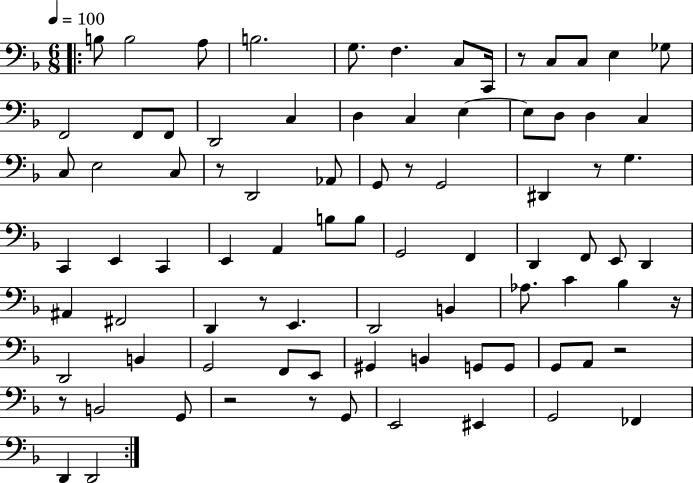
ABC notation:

X:1
T:
M:6/8
L:1/8
Q:1/4=100
K:F clef=bass
|: =B, =B,4 A, | =B,6 | G,3/2 F,3 C, C,,/2 | z C, C, E,2 _G, |
F,,4 F,, F,, | D,,4 C,2 | D,2 C,2 E,2- | E, D, D,2 C,2 |
C, E,4 C, | z D,,4 _A,, | G,, z G,,4 | ^D,,2 z G,3 |
C,,2 E,,2 C,,2 | E,,2 A,,2 =B, =B, | G,,4 F,,2 | D,,2 F,, E,, D,,2 |
^A,,2 ^F,,4 | D,,2 z E,,3 | D,,4 =B,,2 | _A,3/2 C2 B,2 z/2 |
D,,4 =B,,2 | G,,4 F,, E,, | ^G,,2 =B,,2 =G,, =G,, | G,, A,, z4 |
z =B,,4 G,, | z4 z G,, | E,,4 ^E,,2 | G,,4 _F,,2 |
D,,2 D,,4 :|